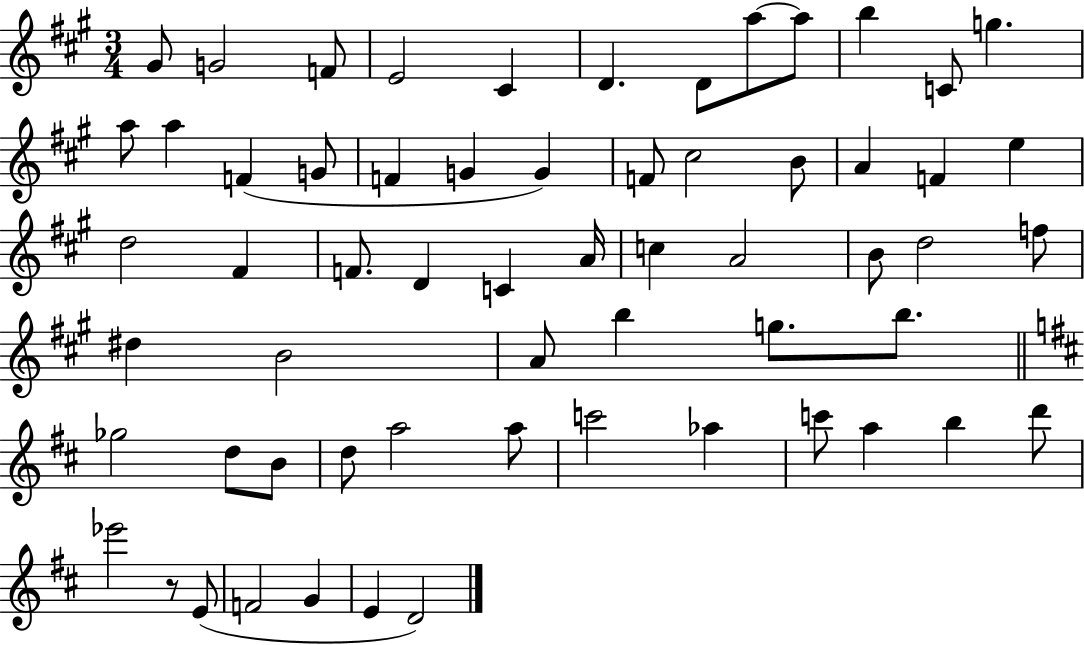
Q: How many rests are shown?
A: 1